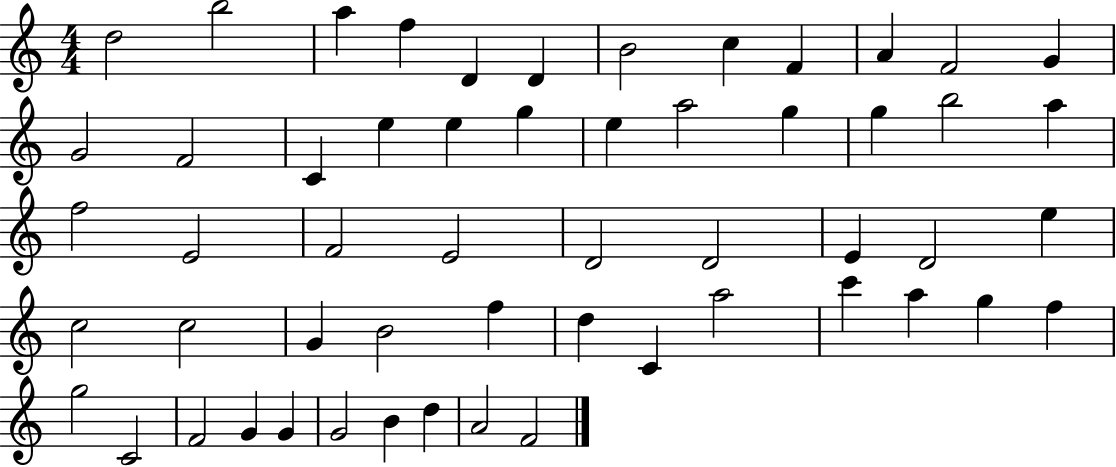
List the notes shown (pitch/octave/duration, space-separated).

D5/h B5/h A5/q F5/q D4/q D4/q B4/h C5/q F4/q A4/q F4/h G4/q G4/h F4/h C4/q E5/q E5/q G5/q E5/q A5/h G5/q G5/q B5/h A5/q F5/h E4/h F4/h E4/h D4/h D4/h E4/q D4/h E5/q C5/h C5/h G4/q B4/h F5/q D5/q C4/q A5/h C6/q A5/q G5/q F5/q G5/h C4/h F4/h G4/q G4/q G4/h B4/q D5/q A4/h F4/h